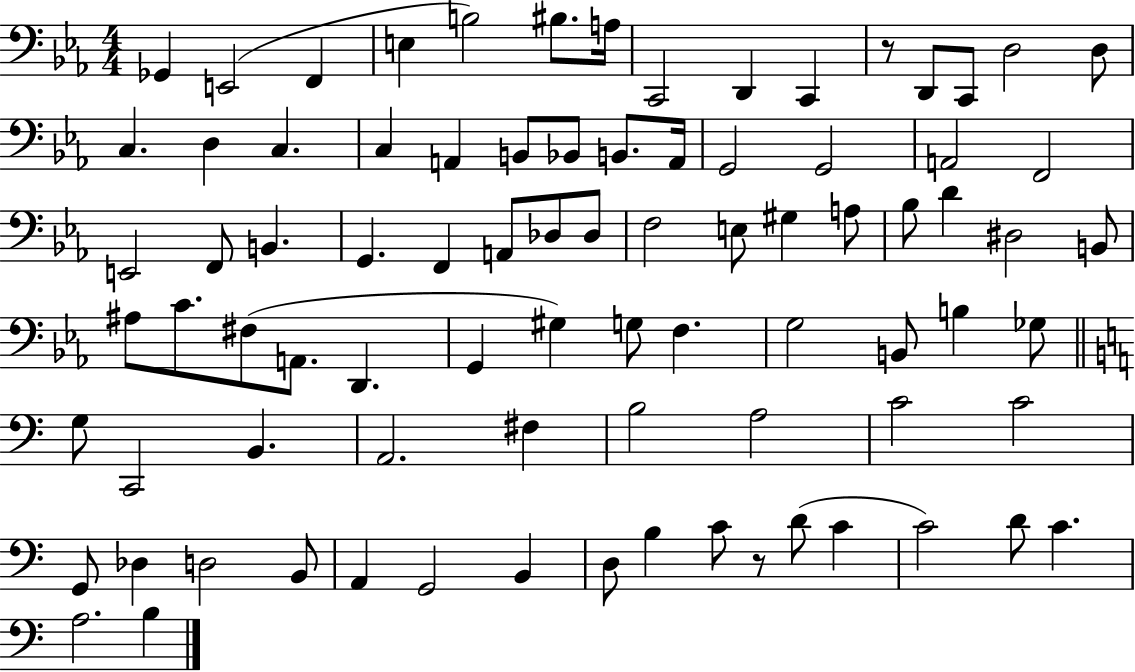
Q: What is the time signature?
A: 4/4